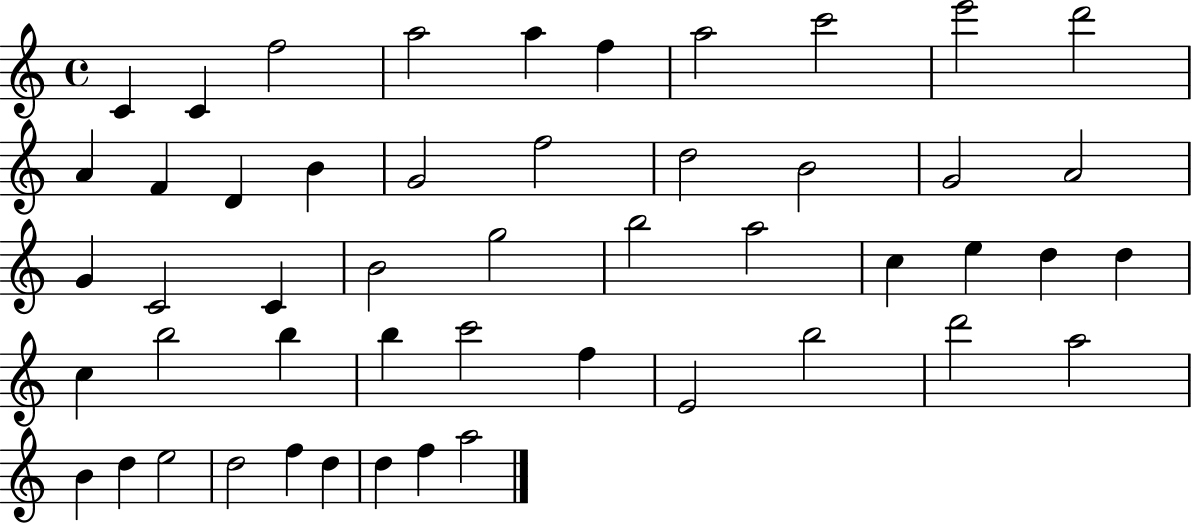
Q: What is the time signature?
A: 4/4